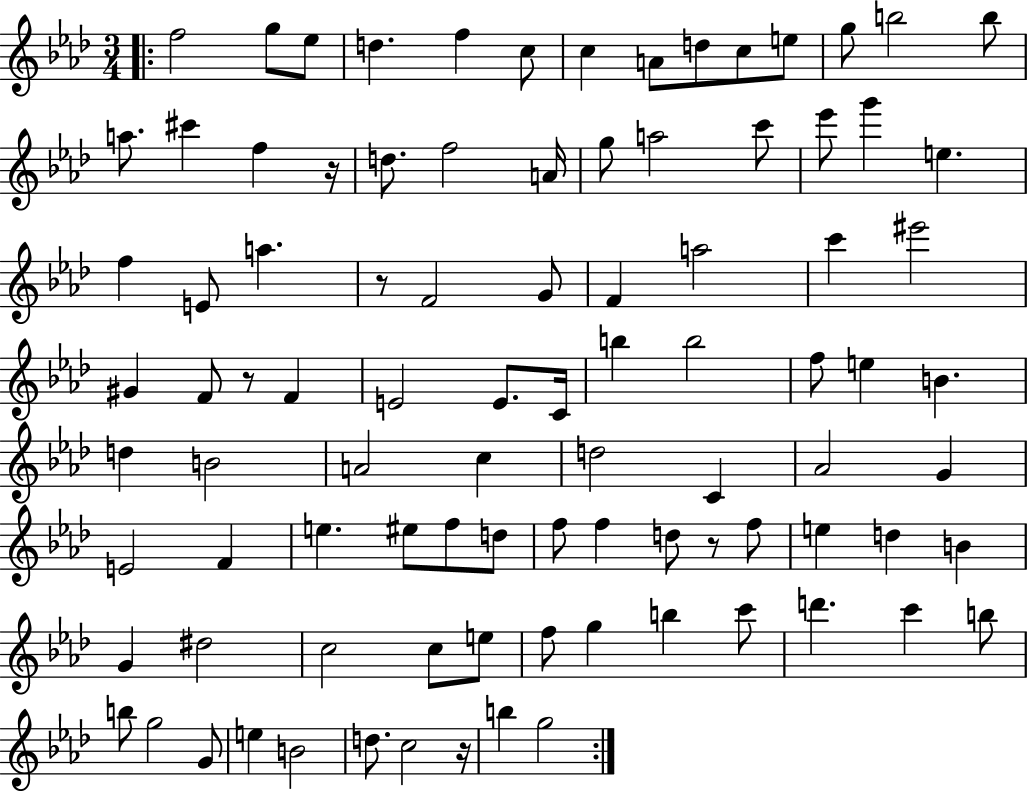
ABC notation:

X:1
T:
M:3/4
L:1/8
K:Ab
|: f4 g e | =d3 f2 c | c2 =A =d c =e | g =b4 =b |
=a3/2 ^c'2 f2 z/2 | =d3/2 f4 =A/2 | g =a4 c' | e' g'2 =e3 |
f2 =E =a3 | z F4 G | F2 =a4 | c'2 ^e'4 |
^G2 F z F2 | =E4 =E3/2 C/2 | =b2 =b4 | f =e2 =B3 |
=d2 =B4 | =A4 c2 | =d4 C2 | A4 G2 |
=E4 F2 | =e3 ^e f =d | f f2 =d z f | =e2 =d2 =B2 |
G2 ^d4 | c4 c =e | f g2 =b2 c' | =d'3 c'2 =b |
=b g4 G | =e2 =B4 | =d3/2 c4 z/2 | =b2 g4 :|